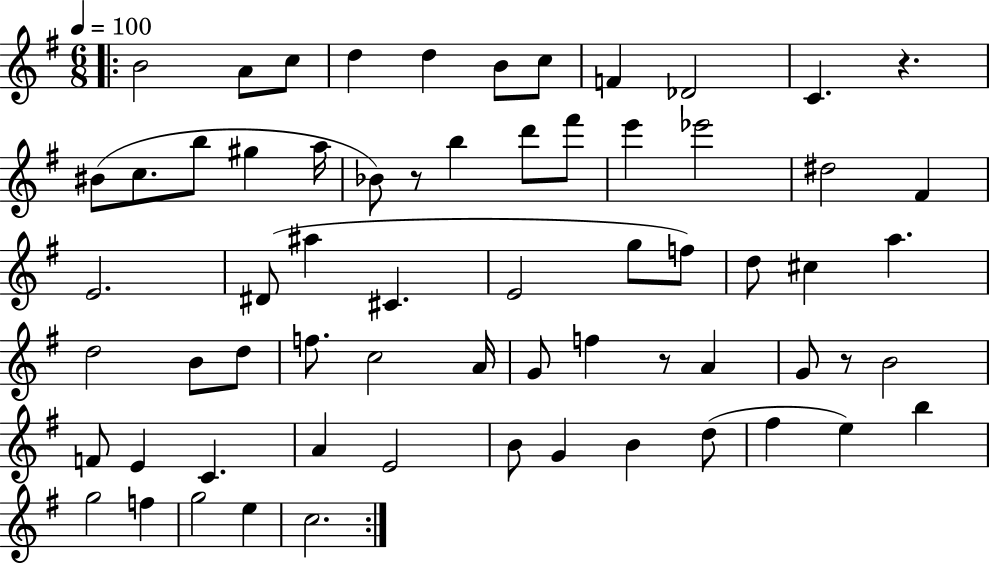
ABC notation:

X:1
T:
M:6/8
L:1/8
Q:1/4=100
K:G
|: B4 A c | d2 d2 B c | =F2 _D4 | C3 z3 |
(^B c3/2 =b ^g2 a/2 | _B) z =b2 d' f' | e'2 _e'4 | ^d4 F2 |
E6 | (^D ^a2 ^C3 | E4 g =f) | d ^c2 a3 |
d4 B d | =f3/2 c4 A/2 | G =f2 z A2 | G z B4 |
=F E2 C3 | A2 E4 | B G2 B2 (d | f2 e2) b2 |
g4 =f2 | g4 e2 | c6 :|